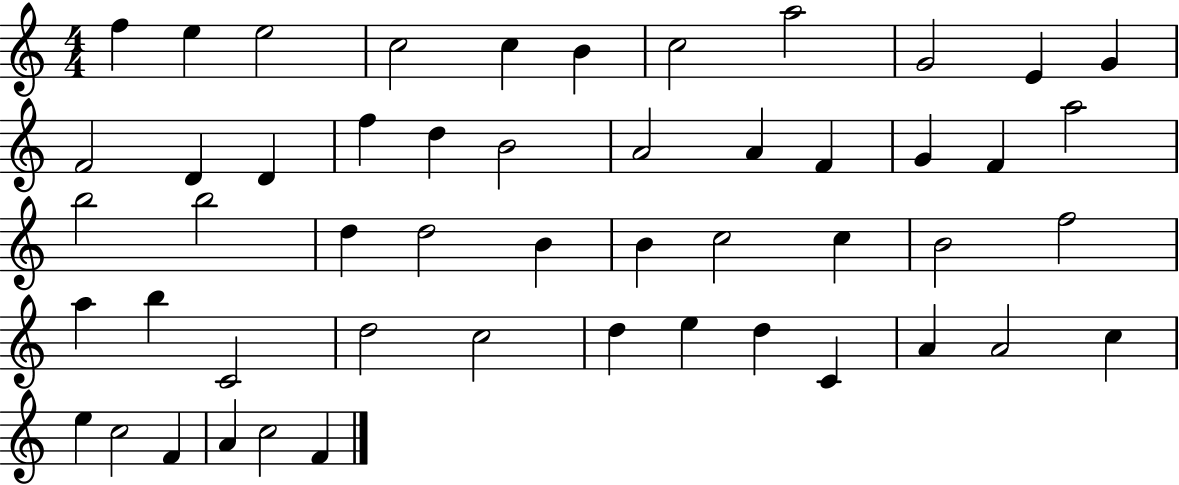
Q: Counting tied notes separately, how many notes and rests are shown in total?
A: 51